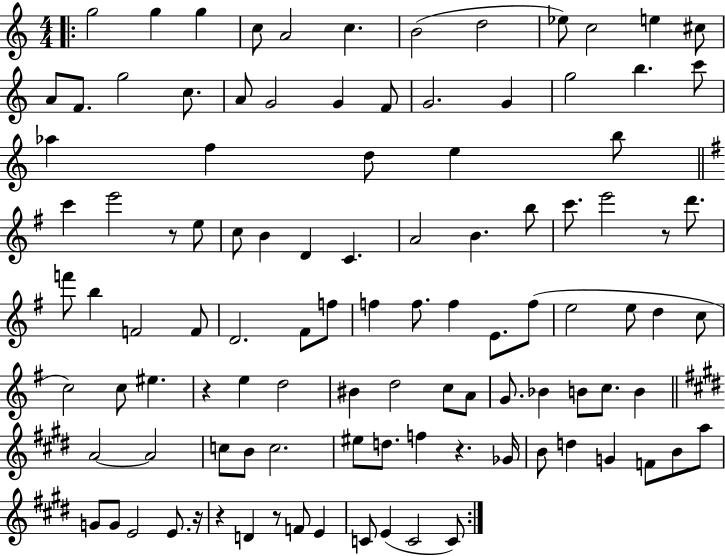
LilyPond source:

{
  \clef treble
  \numericTimeSignature
  \time 4/4
  \key c \major
  \repeat volta 2 { \bar ".|:" g''2 g''4 g''4 | c''8 a'2 c''4. | b'2( d''2 | ees''8) c''2 e''4 cis''8 | \break a'8 f'8. g''2 c''8. | a'8 g'2 g'4 f'8 | g'2. g'4 | g''2 b''4. c'''8 | \break aes''4 f''4 d''8 e''4 b''8 | \bar "||" \break \key g \major c'''4 e'''2 r8 e''8 | c''8 b'4 d'4 c'4. | a'2 b'4. b''8 | c'''8. e'''2 r8 d'''8. | \break f'''8 b''4 f'2 f'8 | d'2. fis'8 f''8 | f''4 f''8. f''4 e'8. f''8( | e''2 e''8 d''4 c''8 | \break c''2) c''8 eis''4. | r4 e''4 d''2 | bis'4 d''2 c''8 a'8 | g'8. bes'4 b'8 c''8. b'4 | \break \bar "||" \break \key e \major a'2~ a'2 | c''8 b'8 c''2. | eis''8 d''8. f''4 r4. ges'16 | b'8 d''4 g'4 f'8 b'8 a''8 | \break g'8 g'8 e'2 e'8. r16 | r4 d'4 r8 f'8 e'4 | c'8 e'4( c'2 c'8) | }
}